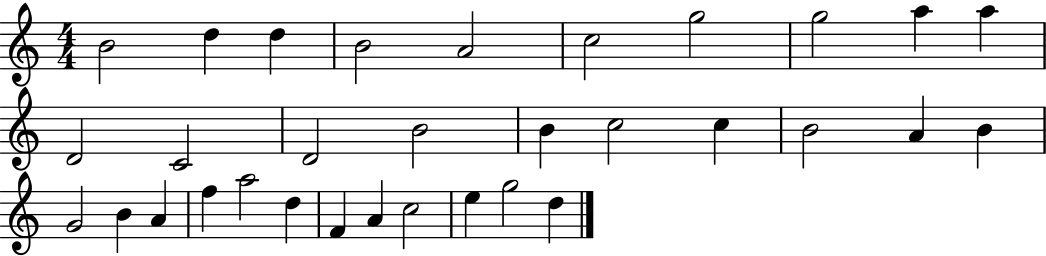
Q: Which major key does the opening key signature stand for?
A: C major